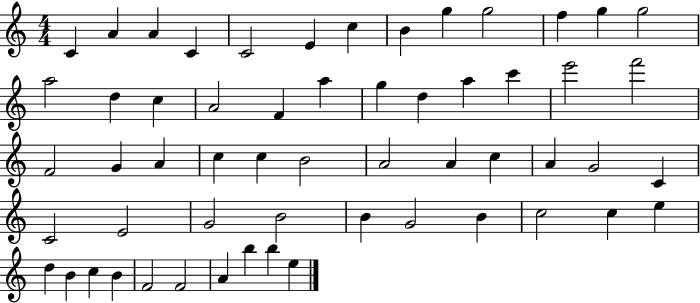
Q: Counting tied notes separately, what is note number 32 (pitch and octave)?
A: A4